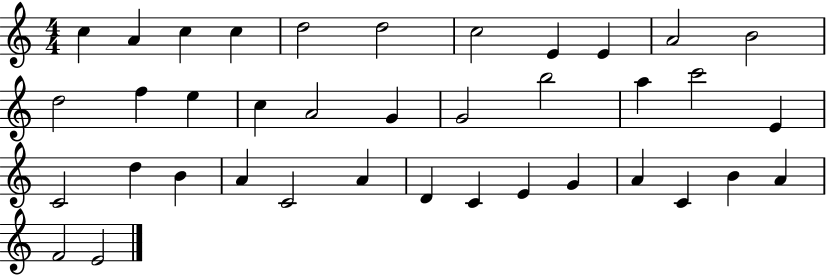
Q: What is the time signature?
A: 4/4